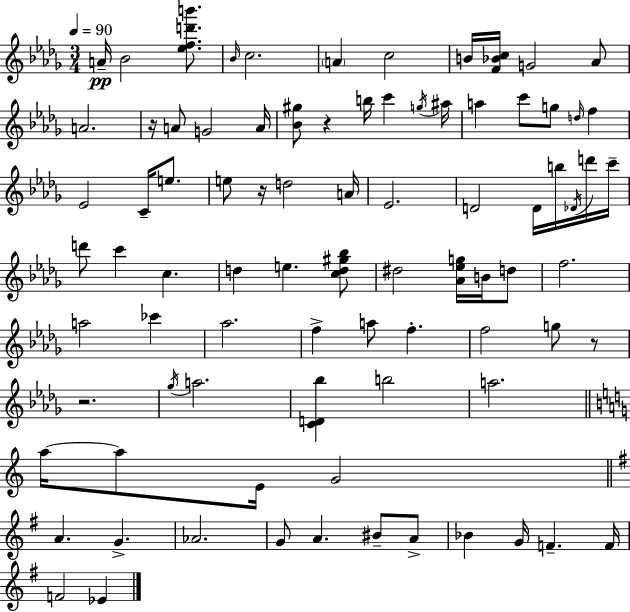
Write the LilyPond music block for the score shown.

{
  \clef treble
  \numericTimeSignature
  \time 3/4
  \key bes \minor
  \tempo 4 = 90
  a'16--\pp bes'2 <ees'' f'' d''' b'''>8. | \grace { bes'16 } c''2. | \parenthesize a'4 c''2 | b'16 <f' bes' c''>16 g'2 aes'8 | \break a'2. | r16 a'8 g'2 a'16 | <bes' gis''>8 r4 b''16 c'''4 \acciaccatura { g''16 } ais''16 | a''4 c'''8 g''8 \grace { d''16 } f''4 | \break ees'2 c'16-- e''8. | e''8 r16 d''2 a'16 | ees'2. | d'2 d'16 b''16 \acciaccatura { des'16 } d'''16 c'''16-- | \break d'''8 c'''4 c''4. | d''4 e''4. <c'' d'' gis'' bes''>8 | dis''2 <aes' ees'' g''>16 b'16 d''8 | f''2. | \break a''2 ces'''4 | aes''2. | f''4-> a''8 f''4.-. | f''2 g''8 r8 | \break r2. | \acciaccatura { ges''16 } a''2. | <c' d' bes''>4 b''2 | a''2. | \break \bar "||" \break \key c \major a''16~ a''8 e'16 g'2 | \bar "||" \break \key g \major a'4. g'4.-> | aes'2. | g'8 a'4. bis'8-- a'8-> | bes'4 g'16 f'4.-- f'16 | \break f'2 ees'4 | \bar "|."
}